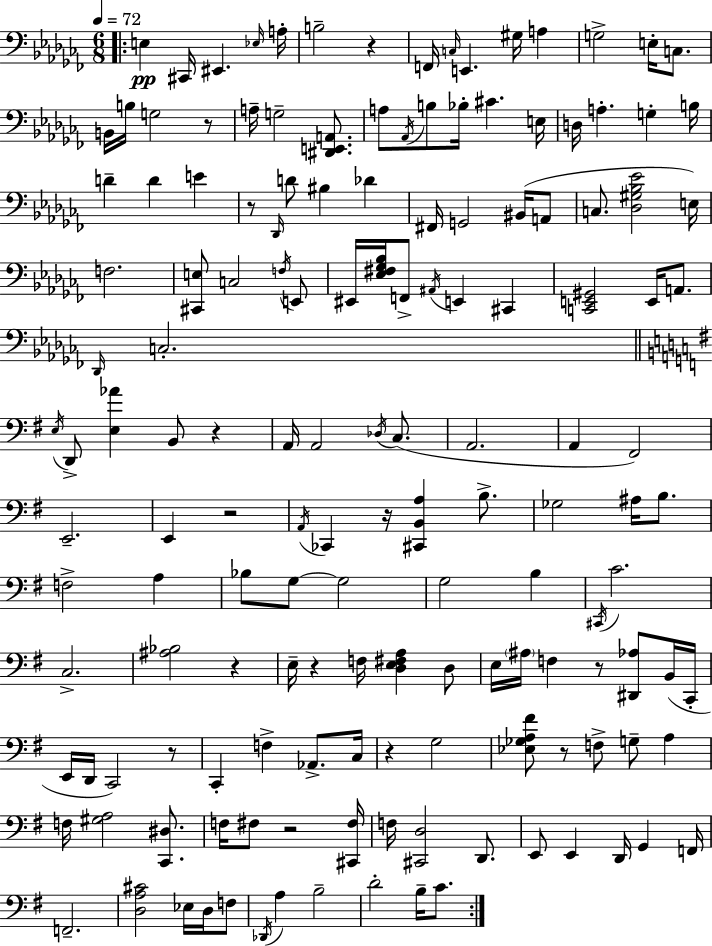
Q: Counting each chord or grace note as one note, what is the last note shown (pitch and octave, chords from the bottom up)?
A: C4